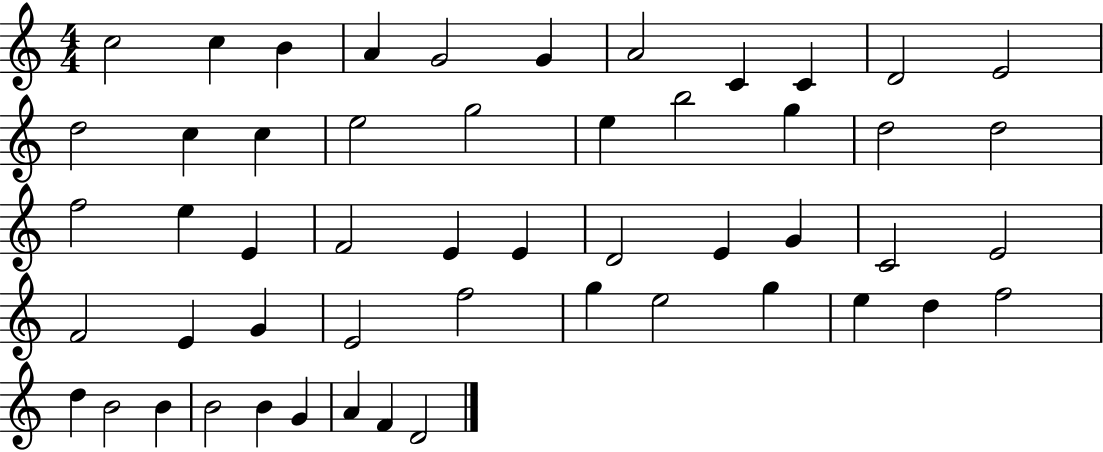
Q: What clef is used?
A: treble